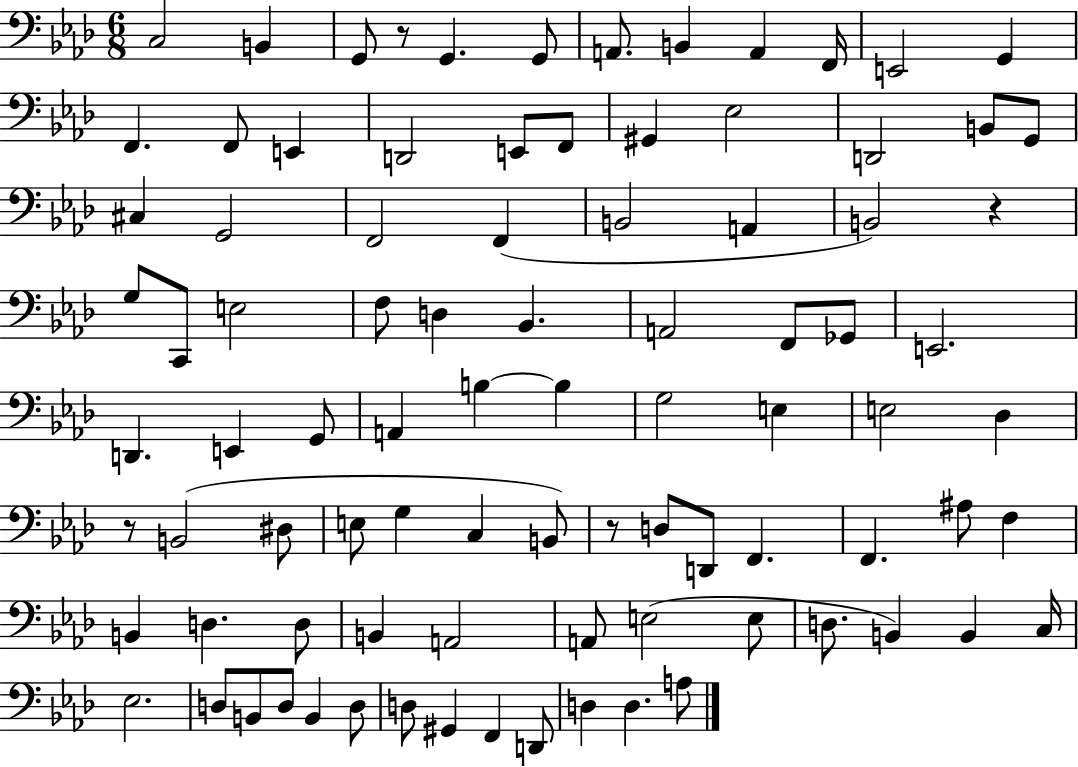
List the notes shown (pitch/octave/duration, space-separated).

C3/h B2/q G2/e R/e G2/q. G2/e A2/e. B2/q A2/q F2/s E2/h G2/q F2/q. F2/e E2/q D2/h E2/e F2/e G#2/q Eb3/h D2/h B2/e G2/e C#3/q G2/h F2/h F2/q B2/h A2/q B2/h R/q G3/e C2/e E3/h F3/e D3/q Bb2/q. A2/h F2/e Gb2/e E2/h. D2/q. E2/q G2/e A2/q B3/q B3/q G3/h E3/q E3/h Db3/q R/e B2/h D#3/e E3/e G3/q C3/q B2/e R/e D3/e D2/e F2/q. F2/q. A#3/e F3/q B2/q D3/q. D3/e B2/q A2/h A2/e E3/h E3/e D3/e. B2/q B2/q C3/s Eb3/h. D3/e B2/e D3/e B2/q D3/e D3/e G#2/q F2/q D2/e D3/q D3/q. A3/e